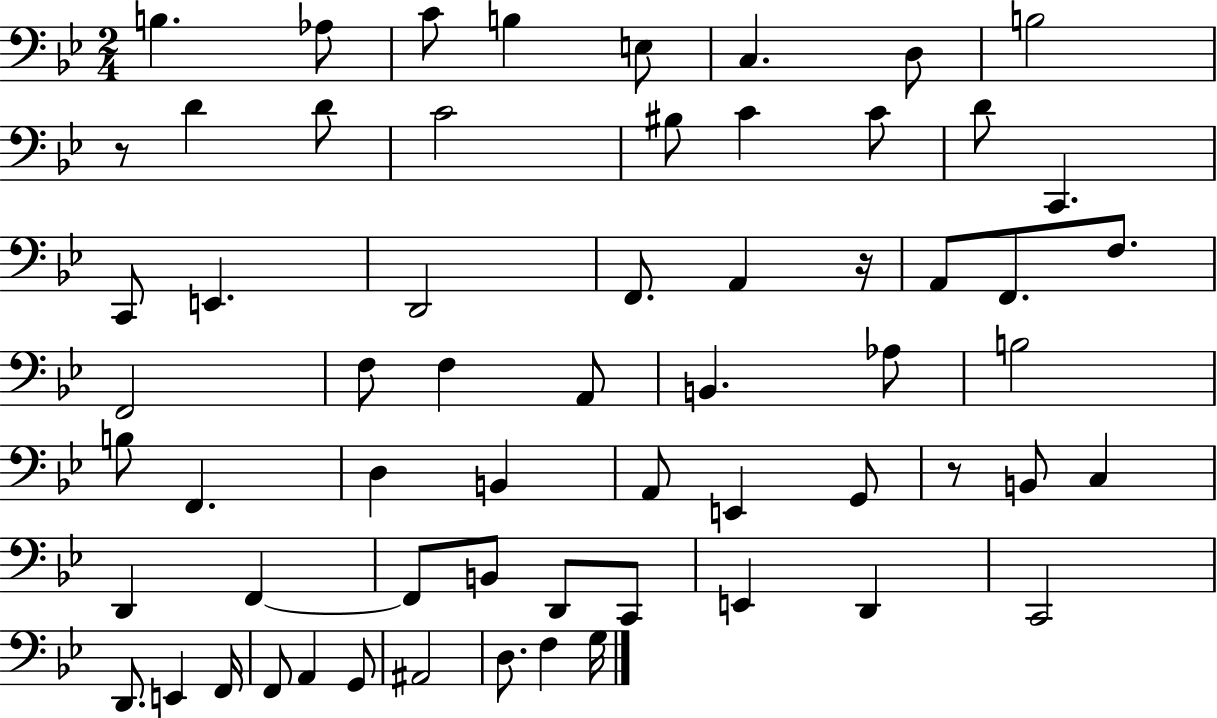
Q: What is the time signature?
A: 2/4